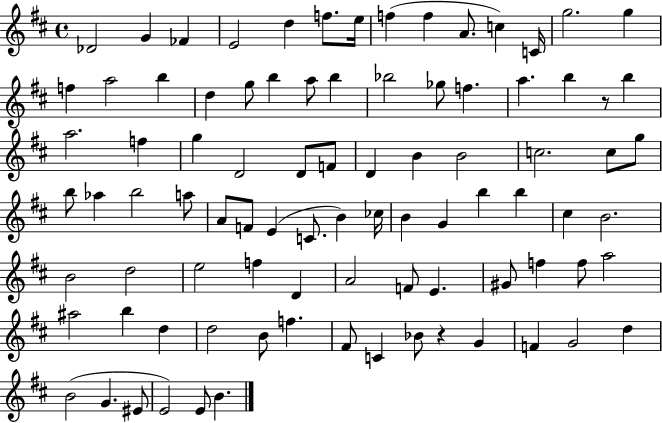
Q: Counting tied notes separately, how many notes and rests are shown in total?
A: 89